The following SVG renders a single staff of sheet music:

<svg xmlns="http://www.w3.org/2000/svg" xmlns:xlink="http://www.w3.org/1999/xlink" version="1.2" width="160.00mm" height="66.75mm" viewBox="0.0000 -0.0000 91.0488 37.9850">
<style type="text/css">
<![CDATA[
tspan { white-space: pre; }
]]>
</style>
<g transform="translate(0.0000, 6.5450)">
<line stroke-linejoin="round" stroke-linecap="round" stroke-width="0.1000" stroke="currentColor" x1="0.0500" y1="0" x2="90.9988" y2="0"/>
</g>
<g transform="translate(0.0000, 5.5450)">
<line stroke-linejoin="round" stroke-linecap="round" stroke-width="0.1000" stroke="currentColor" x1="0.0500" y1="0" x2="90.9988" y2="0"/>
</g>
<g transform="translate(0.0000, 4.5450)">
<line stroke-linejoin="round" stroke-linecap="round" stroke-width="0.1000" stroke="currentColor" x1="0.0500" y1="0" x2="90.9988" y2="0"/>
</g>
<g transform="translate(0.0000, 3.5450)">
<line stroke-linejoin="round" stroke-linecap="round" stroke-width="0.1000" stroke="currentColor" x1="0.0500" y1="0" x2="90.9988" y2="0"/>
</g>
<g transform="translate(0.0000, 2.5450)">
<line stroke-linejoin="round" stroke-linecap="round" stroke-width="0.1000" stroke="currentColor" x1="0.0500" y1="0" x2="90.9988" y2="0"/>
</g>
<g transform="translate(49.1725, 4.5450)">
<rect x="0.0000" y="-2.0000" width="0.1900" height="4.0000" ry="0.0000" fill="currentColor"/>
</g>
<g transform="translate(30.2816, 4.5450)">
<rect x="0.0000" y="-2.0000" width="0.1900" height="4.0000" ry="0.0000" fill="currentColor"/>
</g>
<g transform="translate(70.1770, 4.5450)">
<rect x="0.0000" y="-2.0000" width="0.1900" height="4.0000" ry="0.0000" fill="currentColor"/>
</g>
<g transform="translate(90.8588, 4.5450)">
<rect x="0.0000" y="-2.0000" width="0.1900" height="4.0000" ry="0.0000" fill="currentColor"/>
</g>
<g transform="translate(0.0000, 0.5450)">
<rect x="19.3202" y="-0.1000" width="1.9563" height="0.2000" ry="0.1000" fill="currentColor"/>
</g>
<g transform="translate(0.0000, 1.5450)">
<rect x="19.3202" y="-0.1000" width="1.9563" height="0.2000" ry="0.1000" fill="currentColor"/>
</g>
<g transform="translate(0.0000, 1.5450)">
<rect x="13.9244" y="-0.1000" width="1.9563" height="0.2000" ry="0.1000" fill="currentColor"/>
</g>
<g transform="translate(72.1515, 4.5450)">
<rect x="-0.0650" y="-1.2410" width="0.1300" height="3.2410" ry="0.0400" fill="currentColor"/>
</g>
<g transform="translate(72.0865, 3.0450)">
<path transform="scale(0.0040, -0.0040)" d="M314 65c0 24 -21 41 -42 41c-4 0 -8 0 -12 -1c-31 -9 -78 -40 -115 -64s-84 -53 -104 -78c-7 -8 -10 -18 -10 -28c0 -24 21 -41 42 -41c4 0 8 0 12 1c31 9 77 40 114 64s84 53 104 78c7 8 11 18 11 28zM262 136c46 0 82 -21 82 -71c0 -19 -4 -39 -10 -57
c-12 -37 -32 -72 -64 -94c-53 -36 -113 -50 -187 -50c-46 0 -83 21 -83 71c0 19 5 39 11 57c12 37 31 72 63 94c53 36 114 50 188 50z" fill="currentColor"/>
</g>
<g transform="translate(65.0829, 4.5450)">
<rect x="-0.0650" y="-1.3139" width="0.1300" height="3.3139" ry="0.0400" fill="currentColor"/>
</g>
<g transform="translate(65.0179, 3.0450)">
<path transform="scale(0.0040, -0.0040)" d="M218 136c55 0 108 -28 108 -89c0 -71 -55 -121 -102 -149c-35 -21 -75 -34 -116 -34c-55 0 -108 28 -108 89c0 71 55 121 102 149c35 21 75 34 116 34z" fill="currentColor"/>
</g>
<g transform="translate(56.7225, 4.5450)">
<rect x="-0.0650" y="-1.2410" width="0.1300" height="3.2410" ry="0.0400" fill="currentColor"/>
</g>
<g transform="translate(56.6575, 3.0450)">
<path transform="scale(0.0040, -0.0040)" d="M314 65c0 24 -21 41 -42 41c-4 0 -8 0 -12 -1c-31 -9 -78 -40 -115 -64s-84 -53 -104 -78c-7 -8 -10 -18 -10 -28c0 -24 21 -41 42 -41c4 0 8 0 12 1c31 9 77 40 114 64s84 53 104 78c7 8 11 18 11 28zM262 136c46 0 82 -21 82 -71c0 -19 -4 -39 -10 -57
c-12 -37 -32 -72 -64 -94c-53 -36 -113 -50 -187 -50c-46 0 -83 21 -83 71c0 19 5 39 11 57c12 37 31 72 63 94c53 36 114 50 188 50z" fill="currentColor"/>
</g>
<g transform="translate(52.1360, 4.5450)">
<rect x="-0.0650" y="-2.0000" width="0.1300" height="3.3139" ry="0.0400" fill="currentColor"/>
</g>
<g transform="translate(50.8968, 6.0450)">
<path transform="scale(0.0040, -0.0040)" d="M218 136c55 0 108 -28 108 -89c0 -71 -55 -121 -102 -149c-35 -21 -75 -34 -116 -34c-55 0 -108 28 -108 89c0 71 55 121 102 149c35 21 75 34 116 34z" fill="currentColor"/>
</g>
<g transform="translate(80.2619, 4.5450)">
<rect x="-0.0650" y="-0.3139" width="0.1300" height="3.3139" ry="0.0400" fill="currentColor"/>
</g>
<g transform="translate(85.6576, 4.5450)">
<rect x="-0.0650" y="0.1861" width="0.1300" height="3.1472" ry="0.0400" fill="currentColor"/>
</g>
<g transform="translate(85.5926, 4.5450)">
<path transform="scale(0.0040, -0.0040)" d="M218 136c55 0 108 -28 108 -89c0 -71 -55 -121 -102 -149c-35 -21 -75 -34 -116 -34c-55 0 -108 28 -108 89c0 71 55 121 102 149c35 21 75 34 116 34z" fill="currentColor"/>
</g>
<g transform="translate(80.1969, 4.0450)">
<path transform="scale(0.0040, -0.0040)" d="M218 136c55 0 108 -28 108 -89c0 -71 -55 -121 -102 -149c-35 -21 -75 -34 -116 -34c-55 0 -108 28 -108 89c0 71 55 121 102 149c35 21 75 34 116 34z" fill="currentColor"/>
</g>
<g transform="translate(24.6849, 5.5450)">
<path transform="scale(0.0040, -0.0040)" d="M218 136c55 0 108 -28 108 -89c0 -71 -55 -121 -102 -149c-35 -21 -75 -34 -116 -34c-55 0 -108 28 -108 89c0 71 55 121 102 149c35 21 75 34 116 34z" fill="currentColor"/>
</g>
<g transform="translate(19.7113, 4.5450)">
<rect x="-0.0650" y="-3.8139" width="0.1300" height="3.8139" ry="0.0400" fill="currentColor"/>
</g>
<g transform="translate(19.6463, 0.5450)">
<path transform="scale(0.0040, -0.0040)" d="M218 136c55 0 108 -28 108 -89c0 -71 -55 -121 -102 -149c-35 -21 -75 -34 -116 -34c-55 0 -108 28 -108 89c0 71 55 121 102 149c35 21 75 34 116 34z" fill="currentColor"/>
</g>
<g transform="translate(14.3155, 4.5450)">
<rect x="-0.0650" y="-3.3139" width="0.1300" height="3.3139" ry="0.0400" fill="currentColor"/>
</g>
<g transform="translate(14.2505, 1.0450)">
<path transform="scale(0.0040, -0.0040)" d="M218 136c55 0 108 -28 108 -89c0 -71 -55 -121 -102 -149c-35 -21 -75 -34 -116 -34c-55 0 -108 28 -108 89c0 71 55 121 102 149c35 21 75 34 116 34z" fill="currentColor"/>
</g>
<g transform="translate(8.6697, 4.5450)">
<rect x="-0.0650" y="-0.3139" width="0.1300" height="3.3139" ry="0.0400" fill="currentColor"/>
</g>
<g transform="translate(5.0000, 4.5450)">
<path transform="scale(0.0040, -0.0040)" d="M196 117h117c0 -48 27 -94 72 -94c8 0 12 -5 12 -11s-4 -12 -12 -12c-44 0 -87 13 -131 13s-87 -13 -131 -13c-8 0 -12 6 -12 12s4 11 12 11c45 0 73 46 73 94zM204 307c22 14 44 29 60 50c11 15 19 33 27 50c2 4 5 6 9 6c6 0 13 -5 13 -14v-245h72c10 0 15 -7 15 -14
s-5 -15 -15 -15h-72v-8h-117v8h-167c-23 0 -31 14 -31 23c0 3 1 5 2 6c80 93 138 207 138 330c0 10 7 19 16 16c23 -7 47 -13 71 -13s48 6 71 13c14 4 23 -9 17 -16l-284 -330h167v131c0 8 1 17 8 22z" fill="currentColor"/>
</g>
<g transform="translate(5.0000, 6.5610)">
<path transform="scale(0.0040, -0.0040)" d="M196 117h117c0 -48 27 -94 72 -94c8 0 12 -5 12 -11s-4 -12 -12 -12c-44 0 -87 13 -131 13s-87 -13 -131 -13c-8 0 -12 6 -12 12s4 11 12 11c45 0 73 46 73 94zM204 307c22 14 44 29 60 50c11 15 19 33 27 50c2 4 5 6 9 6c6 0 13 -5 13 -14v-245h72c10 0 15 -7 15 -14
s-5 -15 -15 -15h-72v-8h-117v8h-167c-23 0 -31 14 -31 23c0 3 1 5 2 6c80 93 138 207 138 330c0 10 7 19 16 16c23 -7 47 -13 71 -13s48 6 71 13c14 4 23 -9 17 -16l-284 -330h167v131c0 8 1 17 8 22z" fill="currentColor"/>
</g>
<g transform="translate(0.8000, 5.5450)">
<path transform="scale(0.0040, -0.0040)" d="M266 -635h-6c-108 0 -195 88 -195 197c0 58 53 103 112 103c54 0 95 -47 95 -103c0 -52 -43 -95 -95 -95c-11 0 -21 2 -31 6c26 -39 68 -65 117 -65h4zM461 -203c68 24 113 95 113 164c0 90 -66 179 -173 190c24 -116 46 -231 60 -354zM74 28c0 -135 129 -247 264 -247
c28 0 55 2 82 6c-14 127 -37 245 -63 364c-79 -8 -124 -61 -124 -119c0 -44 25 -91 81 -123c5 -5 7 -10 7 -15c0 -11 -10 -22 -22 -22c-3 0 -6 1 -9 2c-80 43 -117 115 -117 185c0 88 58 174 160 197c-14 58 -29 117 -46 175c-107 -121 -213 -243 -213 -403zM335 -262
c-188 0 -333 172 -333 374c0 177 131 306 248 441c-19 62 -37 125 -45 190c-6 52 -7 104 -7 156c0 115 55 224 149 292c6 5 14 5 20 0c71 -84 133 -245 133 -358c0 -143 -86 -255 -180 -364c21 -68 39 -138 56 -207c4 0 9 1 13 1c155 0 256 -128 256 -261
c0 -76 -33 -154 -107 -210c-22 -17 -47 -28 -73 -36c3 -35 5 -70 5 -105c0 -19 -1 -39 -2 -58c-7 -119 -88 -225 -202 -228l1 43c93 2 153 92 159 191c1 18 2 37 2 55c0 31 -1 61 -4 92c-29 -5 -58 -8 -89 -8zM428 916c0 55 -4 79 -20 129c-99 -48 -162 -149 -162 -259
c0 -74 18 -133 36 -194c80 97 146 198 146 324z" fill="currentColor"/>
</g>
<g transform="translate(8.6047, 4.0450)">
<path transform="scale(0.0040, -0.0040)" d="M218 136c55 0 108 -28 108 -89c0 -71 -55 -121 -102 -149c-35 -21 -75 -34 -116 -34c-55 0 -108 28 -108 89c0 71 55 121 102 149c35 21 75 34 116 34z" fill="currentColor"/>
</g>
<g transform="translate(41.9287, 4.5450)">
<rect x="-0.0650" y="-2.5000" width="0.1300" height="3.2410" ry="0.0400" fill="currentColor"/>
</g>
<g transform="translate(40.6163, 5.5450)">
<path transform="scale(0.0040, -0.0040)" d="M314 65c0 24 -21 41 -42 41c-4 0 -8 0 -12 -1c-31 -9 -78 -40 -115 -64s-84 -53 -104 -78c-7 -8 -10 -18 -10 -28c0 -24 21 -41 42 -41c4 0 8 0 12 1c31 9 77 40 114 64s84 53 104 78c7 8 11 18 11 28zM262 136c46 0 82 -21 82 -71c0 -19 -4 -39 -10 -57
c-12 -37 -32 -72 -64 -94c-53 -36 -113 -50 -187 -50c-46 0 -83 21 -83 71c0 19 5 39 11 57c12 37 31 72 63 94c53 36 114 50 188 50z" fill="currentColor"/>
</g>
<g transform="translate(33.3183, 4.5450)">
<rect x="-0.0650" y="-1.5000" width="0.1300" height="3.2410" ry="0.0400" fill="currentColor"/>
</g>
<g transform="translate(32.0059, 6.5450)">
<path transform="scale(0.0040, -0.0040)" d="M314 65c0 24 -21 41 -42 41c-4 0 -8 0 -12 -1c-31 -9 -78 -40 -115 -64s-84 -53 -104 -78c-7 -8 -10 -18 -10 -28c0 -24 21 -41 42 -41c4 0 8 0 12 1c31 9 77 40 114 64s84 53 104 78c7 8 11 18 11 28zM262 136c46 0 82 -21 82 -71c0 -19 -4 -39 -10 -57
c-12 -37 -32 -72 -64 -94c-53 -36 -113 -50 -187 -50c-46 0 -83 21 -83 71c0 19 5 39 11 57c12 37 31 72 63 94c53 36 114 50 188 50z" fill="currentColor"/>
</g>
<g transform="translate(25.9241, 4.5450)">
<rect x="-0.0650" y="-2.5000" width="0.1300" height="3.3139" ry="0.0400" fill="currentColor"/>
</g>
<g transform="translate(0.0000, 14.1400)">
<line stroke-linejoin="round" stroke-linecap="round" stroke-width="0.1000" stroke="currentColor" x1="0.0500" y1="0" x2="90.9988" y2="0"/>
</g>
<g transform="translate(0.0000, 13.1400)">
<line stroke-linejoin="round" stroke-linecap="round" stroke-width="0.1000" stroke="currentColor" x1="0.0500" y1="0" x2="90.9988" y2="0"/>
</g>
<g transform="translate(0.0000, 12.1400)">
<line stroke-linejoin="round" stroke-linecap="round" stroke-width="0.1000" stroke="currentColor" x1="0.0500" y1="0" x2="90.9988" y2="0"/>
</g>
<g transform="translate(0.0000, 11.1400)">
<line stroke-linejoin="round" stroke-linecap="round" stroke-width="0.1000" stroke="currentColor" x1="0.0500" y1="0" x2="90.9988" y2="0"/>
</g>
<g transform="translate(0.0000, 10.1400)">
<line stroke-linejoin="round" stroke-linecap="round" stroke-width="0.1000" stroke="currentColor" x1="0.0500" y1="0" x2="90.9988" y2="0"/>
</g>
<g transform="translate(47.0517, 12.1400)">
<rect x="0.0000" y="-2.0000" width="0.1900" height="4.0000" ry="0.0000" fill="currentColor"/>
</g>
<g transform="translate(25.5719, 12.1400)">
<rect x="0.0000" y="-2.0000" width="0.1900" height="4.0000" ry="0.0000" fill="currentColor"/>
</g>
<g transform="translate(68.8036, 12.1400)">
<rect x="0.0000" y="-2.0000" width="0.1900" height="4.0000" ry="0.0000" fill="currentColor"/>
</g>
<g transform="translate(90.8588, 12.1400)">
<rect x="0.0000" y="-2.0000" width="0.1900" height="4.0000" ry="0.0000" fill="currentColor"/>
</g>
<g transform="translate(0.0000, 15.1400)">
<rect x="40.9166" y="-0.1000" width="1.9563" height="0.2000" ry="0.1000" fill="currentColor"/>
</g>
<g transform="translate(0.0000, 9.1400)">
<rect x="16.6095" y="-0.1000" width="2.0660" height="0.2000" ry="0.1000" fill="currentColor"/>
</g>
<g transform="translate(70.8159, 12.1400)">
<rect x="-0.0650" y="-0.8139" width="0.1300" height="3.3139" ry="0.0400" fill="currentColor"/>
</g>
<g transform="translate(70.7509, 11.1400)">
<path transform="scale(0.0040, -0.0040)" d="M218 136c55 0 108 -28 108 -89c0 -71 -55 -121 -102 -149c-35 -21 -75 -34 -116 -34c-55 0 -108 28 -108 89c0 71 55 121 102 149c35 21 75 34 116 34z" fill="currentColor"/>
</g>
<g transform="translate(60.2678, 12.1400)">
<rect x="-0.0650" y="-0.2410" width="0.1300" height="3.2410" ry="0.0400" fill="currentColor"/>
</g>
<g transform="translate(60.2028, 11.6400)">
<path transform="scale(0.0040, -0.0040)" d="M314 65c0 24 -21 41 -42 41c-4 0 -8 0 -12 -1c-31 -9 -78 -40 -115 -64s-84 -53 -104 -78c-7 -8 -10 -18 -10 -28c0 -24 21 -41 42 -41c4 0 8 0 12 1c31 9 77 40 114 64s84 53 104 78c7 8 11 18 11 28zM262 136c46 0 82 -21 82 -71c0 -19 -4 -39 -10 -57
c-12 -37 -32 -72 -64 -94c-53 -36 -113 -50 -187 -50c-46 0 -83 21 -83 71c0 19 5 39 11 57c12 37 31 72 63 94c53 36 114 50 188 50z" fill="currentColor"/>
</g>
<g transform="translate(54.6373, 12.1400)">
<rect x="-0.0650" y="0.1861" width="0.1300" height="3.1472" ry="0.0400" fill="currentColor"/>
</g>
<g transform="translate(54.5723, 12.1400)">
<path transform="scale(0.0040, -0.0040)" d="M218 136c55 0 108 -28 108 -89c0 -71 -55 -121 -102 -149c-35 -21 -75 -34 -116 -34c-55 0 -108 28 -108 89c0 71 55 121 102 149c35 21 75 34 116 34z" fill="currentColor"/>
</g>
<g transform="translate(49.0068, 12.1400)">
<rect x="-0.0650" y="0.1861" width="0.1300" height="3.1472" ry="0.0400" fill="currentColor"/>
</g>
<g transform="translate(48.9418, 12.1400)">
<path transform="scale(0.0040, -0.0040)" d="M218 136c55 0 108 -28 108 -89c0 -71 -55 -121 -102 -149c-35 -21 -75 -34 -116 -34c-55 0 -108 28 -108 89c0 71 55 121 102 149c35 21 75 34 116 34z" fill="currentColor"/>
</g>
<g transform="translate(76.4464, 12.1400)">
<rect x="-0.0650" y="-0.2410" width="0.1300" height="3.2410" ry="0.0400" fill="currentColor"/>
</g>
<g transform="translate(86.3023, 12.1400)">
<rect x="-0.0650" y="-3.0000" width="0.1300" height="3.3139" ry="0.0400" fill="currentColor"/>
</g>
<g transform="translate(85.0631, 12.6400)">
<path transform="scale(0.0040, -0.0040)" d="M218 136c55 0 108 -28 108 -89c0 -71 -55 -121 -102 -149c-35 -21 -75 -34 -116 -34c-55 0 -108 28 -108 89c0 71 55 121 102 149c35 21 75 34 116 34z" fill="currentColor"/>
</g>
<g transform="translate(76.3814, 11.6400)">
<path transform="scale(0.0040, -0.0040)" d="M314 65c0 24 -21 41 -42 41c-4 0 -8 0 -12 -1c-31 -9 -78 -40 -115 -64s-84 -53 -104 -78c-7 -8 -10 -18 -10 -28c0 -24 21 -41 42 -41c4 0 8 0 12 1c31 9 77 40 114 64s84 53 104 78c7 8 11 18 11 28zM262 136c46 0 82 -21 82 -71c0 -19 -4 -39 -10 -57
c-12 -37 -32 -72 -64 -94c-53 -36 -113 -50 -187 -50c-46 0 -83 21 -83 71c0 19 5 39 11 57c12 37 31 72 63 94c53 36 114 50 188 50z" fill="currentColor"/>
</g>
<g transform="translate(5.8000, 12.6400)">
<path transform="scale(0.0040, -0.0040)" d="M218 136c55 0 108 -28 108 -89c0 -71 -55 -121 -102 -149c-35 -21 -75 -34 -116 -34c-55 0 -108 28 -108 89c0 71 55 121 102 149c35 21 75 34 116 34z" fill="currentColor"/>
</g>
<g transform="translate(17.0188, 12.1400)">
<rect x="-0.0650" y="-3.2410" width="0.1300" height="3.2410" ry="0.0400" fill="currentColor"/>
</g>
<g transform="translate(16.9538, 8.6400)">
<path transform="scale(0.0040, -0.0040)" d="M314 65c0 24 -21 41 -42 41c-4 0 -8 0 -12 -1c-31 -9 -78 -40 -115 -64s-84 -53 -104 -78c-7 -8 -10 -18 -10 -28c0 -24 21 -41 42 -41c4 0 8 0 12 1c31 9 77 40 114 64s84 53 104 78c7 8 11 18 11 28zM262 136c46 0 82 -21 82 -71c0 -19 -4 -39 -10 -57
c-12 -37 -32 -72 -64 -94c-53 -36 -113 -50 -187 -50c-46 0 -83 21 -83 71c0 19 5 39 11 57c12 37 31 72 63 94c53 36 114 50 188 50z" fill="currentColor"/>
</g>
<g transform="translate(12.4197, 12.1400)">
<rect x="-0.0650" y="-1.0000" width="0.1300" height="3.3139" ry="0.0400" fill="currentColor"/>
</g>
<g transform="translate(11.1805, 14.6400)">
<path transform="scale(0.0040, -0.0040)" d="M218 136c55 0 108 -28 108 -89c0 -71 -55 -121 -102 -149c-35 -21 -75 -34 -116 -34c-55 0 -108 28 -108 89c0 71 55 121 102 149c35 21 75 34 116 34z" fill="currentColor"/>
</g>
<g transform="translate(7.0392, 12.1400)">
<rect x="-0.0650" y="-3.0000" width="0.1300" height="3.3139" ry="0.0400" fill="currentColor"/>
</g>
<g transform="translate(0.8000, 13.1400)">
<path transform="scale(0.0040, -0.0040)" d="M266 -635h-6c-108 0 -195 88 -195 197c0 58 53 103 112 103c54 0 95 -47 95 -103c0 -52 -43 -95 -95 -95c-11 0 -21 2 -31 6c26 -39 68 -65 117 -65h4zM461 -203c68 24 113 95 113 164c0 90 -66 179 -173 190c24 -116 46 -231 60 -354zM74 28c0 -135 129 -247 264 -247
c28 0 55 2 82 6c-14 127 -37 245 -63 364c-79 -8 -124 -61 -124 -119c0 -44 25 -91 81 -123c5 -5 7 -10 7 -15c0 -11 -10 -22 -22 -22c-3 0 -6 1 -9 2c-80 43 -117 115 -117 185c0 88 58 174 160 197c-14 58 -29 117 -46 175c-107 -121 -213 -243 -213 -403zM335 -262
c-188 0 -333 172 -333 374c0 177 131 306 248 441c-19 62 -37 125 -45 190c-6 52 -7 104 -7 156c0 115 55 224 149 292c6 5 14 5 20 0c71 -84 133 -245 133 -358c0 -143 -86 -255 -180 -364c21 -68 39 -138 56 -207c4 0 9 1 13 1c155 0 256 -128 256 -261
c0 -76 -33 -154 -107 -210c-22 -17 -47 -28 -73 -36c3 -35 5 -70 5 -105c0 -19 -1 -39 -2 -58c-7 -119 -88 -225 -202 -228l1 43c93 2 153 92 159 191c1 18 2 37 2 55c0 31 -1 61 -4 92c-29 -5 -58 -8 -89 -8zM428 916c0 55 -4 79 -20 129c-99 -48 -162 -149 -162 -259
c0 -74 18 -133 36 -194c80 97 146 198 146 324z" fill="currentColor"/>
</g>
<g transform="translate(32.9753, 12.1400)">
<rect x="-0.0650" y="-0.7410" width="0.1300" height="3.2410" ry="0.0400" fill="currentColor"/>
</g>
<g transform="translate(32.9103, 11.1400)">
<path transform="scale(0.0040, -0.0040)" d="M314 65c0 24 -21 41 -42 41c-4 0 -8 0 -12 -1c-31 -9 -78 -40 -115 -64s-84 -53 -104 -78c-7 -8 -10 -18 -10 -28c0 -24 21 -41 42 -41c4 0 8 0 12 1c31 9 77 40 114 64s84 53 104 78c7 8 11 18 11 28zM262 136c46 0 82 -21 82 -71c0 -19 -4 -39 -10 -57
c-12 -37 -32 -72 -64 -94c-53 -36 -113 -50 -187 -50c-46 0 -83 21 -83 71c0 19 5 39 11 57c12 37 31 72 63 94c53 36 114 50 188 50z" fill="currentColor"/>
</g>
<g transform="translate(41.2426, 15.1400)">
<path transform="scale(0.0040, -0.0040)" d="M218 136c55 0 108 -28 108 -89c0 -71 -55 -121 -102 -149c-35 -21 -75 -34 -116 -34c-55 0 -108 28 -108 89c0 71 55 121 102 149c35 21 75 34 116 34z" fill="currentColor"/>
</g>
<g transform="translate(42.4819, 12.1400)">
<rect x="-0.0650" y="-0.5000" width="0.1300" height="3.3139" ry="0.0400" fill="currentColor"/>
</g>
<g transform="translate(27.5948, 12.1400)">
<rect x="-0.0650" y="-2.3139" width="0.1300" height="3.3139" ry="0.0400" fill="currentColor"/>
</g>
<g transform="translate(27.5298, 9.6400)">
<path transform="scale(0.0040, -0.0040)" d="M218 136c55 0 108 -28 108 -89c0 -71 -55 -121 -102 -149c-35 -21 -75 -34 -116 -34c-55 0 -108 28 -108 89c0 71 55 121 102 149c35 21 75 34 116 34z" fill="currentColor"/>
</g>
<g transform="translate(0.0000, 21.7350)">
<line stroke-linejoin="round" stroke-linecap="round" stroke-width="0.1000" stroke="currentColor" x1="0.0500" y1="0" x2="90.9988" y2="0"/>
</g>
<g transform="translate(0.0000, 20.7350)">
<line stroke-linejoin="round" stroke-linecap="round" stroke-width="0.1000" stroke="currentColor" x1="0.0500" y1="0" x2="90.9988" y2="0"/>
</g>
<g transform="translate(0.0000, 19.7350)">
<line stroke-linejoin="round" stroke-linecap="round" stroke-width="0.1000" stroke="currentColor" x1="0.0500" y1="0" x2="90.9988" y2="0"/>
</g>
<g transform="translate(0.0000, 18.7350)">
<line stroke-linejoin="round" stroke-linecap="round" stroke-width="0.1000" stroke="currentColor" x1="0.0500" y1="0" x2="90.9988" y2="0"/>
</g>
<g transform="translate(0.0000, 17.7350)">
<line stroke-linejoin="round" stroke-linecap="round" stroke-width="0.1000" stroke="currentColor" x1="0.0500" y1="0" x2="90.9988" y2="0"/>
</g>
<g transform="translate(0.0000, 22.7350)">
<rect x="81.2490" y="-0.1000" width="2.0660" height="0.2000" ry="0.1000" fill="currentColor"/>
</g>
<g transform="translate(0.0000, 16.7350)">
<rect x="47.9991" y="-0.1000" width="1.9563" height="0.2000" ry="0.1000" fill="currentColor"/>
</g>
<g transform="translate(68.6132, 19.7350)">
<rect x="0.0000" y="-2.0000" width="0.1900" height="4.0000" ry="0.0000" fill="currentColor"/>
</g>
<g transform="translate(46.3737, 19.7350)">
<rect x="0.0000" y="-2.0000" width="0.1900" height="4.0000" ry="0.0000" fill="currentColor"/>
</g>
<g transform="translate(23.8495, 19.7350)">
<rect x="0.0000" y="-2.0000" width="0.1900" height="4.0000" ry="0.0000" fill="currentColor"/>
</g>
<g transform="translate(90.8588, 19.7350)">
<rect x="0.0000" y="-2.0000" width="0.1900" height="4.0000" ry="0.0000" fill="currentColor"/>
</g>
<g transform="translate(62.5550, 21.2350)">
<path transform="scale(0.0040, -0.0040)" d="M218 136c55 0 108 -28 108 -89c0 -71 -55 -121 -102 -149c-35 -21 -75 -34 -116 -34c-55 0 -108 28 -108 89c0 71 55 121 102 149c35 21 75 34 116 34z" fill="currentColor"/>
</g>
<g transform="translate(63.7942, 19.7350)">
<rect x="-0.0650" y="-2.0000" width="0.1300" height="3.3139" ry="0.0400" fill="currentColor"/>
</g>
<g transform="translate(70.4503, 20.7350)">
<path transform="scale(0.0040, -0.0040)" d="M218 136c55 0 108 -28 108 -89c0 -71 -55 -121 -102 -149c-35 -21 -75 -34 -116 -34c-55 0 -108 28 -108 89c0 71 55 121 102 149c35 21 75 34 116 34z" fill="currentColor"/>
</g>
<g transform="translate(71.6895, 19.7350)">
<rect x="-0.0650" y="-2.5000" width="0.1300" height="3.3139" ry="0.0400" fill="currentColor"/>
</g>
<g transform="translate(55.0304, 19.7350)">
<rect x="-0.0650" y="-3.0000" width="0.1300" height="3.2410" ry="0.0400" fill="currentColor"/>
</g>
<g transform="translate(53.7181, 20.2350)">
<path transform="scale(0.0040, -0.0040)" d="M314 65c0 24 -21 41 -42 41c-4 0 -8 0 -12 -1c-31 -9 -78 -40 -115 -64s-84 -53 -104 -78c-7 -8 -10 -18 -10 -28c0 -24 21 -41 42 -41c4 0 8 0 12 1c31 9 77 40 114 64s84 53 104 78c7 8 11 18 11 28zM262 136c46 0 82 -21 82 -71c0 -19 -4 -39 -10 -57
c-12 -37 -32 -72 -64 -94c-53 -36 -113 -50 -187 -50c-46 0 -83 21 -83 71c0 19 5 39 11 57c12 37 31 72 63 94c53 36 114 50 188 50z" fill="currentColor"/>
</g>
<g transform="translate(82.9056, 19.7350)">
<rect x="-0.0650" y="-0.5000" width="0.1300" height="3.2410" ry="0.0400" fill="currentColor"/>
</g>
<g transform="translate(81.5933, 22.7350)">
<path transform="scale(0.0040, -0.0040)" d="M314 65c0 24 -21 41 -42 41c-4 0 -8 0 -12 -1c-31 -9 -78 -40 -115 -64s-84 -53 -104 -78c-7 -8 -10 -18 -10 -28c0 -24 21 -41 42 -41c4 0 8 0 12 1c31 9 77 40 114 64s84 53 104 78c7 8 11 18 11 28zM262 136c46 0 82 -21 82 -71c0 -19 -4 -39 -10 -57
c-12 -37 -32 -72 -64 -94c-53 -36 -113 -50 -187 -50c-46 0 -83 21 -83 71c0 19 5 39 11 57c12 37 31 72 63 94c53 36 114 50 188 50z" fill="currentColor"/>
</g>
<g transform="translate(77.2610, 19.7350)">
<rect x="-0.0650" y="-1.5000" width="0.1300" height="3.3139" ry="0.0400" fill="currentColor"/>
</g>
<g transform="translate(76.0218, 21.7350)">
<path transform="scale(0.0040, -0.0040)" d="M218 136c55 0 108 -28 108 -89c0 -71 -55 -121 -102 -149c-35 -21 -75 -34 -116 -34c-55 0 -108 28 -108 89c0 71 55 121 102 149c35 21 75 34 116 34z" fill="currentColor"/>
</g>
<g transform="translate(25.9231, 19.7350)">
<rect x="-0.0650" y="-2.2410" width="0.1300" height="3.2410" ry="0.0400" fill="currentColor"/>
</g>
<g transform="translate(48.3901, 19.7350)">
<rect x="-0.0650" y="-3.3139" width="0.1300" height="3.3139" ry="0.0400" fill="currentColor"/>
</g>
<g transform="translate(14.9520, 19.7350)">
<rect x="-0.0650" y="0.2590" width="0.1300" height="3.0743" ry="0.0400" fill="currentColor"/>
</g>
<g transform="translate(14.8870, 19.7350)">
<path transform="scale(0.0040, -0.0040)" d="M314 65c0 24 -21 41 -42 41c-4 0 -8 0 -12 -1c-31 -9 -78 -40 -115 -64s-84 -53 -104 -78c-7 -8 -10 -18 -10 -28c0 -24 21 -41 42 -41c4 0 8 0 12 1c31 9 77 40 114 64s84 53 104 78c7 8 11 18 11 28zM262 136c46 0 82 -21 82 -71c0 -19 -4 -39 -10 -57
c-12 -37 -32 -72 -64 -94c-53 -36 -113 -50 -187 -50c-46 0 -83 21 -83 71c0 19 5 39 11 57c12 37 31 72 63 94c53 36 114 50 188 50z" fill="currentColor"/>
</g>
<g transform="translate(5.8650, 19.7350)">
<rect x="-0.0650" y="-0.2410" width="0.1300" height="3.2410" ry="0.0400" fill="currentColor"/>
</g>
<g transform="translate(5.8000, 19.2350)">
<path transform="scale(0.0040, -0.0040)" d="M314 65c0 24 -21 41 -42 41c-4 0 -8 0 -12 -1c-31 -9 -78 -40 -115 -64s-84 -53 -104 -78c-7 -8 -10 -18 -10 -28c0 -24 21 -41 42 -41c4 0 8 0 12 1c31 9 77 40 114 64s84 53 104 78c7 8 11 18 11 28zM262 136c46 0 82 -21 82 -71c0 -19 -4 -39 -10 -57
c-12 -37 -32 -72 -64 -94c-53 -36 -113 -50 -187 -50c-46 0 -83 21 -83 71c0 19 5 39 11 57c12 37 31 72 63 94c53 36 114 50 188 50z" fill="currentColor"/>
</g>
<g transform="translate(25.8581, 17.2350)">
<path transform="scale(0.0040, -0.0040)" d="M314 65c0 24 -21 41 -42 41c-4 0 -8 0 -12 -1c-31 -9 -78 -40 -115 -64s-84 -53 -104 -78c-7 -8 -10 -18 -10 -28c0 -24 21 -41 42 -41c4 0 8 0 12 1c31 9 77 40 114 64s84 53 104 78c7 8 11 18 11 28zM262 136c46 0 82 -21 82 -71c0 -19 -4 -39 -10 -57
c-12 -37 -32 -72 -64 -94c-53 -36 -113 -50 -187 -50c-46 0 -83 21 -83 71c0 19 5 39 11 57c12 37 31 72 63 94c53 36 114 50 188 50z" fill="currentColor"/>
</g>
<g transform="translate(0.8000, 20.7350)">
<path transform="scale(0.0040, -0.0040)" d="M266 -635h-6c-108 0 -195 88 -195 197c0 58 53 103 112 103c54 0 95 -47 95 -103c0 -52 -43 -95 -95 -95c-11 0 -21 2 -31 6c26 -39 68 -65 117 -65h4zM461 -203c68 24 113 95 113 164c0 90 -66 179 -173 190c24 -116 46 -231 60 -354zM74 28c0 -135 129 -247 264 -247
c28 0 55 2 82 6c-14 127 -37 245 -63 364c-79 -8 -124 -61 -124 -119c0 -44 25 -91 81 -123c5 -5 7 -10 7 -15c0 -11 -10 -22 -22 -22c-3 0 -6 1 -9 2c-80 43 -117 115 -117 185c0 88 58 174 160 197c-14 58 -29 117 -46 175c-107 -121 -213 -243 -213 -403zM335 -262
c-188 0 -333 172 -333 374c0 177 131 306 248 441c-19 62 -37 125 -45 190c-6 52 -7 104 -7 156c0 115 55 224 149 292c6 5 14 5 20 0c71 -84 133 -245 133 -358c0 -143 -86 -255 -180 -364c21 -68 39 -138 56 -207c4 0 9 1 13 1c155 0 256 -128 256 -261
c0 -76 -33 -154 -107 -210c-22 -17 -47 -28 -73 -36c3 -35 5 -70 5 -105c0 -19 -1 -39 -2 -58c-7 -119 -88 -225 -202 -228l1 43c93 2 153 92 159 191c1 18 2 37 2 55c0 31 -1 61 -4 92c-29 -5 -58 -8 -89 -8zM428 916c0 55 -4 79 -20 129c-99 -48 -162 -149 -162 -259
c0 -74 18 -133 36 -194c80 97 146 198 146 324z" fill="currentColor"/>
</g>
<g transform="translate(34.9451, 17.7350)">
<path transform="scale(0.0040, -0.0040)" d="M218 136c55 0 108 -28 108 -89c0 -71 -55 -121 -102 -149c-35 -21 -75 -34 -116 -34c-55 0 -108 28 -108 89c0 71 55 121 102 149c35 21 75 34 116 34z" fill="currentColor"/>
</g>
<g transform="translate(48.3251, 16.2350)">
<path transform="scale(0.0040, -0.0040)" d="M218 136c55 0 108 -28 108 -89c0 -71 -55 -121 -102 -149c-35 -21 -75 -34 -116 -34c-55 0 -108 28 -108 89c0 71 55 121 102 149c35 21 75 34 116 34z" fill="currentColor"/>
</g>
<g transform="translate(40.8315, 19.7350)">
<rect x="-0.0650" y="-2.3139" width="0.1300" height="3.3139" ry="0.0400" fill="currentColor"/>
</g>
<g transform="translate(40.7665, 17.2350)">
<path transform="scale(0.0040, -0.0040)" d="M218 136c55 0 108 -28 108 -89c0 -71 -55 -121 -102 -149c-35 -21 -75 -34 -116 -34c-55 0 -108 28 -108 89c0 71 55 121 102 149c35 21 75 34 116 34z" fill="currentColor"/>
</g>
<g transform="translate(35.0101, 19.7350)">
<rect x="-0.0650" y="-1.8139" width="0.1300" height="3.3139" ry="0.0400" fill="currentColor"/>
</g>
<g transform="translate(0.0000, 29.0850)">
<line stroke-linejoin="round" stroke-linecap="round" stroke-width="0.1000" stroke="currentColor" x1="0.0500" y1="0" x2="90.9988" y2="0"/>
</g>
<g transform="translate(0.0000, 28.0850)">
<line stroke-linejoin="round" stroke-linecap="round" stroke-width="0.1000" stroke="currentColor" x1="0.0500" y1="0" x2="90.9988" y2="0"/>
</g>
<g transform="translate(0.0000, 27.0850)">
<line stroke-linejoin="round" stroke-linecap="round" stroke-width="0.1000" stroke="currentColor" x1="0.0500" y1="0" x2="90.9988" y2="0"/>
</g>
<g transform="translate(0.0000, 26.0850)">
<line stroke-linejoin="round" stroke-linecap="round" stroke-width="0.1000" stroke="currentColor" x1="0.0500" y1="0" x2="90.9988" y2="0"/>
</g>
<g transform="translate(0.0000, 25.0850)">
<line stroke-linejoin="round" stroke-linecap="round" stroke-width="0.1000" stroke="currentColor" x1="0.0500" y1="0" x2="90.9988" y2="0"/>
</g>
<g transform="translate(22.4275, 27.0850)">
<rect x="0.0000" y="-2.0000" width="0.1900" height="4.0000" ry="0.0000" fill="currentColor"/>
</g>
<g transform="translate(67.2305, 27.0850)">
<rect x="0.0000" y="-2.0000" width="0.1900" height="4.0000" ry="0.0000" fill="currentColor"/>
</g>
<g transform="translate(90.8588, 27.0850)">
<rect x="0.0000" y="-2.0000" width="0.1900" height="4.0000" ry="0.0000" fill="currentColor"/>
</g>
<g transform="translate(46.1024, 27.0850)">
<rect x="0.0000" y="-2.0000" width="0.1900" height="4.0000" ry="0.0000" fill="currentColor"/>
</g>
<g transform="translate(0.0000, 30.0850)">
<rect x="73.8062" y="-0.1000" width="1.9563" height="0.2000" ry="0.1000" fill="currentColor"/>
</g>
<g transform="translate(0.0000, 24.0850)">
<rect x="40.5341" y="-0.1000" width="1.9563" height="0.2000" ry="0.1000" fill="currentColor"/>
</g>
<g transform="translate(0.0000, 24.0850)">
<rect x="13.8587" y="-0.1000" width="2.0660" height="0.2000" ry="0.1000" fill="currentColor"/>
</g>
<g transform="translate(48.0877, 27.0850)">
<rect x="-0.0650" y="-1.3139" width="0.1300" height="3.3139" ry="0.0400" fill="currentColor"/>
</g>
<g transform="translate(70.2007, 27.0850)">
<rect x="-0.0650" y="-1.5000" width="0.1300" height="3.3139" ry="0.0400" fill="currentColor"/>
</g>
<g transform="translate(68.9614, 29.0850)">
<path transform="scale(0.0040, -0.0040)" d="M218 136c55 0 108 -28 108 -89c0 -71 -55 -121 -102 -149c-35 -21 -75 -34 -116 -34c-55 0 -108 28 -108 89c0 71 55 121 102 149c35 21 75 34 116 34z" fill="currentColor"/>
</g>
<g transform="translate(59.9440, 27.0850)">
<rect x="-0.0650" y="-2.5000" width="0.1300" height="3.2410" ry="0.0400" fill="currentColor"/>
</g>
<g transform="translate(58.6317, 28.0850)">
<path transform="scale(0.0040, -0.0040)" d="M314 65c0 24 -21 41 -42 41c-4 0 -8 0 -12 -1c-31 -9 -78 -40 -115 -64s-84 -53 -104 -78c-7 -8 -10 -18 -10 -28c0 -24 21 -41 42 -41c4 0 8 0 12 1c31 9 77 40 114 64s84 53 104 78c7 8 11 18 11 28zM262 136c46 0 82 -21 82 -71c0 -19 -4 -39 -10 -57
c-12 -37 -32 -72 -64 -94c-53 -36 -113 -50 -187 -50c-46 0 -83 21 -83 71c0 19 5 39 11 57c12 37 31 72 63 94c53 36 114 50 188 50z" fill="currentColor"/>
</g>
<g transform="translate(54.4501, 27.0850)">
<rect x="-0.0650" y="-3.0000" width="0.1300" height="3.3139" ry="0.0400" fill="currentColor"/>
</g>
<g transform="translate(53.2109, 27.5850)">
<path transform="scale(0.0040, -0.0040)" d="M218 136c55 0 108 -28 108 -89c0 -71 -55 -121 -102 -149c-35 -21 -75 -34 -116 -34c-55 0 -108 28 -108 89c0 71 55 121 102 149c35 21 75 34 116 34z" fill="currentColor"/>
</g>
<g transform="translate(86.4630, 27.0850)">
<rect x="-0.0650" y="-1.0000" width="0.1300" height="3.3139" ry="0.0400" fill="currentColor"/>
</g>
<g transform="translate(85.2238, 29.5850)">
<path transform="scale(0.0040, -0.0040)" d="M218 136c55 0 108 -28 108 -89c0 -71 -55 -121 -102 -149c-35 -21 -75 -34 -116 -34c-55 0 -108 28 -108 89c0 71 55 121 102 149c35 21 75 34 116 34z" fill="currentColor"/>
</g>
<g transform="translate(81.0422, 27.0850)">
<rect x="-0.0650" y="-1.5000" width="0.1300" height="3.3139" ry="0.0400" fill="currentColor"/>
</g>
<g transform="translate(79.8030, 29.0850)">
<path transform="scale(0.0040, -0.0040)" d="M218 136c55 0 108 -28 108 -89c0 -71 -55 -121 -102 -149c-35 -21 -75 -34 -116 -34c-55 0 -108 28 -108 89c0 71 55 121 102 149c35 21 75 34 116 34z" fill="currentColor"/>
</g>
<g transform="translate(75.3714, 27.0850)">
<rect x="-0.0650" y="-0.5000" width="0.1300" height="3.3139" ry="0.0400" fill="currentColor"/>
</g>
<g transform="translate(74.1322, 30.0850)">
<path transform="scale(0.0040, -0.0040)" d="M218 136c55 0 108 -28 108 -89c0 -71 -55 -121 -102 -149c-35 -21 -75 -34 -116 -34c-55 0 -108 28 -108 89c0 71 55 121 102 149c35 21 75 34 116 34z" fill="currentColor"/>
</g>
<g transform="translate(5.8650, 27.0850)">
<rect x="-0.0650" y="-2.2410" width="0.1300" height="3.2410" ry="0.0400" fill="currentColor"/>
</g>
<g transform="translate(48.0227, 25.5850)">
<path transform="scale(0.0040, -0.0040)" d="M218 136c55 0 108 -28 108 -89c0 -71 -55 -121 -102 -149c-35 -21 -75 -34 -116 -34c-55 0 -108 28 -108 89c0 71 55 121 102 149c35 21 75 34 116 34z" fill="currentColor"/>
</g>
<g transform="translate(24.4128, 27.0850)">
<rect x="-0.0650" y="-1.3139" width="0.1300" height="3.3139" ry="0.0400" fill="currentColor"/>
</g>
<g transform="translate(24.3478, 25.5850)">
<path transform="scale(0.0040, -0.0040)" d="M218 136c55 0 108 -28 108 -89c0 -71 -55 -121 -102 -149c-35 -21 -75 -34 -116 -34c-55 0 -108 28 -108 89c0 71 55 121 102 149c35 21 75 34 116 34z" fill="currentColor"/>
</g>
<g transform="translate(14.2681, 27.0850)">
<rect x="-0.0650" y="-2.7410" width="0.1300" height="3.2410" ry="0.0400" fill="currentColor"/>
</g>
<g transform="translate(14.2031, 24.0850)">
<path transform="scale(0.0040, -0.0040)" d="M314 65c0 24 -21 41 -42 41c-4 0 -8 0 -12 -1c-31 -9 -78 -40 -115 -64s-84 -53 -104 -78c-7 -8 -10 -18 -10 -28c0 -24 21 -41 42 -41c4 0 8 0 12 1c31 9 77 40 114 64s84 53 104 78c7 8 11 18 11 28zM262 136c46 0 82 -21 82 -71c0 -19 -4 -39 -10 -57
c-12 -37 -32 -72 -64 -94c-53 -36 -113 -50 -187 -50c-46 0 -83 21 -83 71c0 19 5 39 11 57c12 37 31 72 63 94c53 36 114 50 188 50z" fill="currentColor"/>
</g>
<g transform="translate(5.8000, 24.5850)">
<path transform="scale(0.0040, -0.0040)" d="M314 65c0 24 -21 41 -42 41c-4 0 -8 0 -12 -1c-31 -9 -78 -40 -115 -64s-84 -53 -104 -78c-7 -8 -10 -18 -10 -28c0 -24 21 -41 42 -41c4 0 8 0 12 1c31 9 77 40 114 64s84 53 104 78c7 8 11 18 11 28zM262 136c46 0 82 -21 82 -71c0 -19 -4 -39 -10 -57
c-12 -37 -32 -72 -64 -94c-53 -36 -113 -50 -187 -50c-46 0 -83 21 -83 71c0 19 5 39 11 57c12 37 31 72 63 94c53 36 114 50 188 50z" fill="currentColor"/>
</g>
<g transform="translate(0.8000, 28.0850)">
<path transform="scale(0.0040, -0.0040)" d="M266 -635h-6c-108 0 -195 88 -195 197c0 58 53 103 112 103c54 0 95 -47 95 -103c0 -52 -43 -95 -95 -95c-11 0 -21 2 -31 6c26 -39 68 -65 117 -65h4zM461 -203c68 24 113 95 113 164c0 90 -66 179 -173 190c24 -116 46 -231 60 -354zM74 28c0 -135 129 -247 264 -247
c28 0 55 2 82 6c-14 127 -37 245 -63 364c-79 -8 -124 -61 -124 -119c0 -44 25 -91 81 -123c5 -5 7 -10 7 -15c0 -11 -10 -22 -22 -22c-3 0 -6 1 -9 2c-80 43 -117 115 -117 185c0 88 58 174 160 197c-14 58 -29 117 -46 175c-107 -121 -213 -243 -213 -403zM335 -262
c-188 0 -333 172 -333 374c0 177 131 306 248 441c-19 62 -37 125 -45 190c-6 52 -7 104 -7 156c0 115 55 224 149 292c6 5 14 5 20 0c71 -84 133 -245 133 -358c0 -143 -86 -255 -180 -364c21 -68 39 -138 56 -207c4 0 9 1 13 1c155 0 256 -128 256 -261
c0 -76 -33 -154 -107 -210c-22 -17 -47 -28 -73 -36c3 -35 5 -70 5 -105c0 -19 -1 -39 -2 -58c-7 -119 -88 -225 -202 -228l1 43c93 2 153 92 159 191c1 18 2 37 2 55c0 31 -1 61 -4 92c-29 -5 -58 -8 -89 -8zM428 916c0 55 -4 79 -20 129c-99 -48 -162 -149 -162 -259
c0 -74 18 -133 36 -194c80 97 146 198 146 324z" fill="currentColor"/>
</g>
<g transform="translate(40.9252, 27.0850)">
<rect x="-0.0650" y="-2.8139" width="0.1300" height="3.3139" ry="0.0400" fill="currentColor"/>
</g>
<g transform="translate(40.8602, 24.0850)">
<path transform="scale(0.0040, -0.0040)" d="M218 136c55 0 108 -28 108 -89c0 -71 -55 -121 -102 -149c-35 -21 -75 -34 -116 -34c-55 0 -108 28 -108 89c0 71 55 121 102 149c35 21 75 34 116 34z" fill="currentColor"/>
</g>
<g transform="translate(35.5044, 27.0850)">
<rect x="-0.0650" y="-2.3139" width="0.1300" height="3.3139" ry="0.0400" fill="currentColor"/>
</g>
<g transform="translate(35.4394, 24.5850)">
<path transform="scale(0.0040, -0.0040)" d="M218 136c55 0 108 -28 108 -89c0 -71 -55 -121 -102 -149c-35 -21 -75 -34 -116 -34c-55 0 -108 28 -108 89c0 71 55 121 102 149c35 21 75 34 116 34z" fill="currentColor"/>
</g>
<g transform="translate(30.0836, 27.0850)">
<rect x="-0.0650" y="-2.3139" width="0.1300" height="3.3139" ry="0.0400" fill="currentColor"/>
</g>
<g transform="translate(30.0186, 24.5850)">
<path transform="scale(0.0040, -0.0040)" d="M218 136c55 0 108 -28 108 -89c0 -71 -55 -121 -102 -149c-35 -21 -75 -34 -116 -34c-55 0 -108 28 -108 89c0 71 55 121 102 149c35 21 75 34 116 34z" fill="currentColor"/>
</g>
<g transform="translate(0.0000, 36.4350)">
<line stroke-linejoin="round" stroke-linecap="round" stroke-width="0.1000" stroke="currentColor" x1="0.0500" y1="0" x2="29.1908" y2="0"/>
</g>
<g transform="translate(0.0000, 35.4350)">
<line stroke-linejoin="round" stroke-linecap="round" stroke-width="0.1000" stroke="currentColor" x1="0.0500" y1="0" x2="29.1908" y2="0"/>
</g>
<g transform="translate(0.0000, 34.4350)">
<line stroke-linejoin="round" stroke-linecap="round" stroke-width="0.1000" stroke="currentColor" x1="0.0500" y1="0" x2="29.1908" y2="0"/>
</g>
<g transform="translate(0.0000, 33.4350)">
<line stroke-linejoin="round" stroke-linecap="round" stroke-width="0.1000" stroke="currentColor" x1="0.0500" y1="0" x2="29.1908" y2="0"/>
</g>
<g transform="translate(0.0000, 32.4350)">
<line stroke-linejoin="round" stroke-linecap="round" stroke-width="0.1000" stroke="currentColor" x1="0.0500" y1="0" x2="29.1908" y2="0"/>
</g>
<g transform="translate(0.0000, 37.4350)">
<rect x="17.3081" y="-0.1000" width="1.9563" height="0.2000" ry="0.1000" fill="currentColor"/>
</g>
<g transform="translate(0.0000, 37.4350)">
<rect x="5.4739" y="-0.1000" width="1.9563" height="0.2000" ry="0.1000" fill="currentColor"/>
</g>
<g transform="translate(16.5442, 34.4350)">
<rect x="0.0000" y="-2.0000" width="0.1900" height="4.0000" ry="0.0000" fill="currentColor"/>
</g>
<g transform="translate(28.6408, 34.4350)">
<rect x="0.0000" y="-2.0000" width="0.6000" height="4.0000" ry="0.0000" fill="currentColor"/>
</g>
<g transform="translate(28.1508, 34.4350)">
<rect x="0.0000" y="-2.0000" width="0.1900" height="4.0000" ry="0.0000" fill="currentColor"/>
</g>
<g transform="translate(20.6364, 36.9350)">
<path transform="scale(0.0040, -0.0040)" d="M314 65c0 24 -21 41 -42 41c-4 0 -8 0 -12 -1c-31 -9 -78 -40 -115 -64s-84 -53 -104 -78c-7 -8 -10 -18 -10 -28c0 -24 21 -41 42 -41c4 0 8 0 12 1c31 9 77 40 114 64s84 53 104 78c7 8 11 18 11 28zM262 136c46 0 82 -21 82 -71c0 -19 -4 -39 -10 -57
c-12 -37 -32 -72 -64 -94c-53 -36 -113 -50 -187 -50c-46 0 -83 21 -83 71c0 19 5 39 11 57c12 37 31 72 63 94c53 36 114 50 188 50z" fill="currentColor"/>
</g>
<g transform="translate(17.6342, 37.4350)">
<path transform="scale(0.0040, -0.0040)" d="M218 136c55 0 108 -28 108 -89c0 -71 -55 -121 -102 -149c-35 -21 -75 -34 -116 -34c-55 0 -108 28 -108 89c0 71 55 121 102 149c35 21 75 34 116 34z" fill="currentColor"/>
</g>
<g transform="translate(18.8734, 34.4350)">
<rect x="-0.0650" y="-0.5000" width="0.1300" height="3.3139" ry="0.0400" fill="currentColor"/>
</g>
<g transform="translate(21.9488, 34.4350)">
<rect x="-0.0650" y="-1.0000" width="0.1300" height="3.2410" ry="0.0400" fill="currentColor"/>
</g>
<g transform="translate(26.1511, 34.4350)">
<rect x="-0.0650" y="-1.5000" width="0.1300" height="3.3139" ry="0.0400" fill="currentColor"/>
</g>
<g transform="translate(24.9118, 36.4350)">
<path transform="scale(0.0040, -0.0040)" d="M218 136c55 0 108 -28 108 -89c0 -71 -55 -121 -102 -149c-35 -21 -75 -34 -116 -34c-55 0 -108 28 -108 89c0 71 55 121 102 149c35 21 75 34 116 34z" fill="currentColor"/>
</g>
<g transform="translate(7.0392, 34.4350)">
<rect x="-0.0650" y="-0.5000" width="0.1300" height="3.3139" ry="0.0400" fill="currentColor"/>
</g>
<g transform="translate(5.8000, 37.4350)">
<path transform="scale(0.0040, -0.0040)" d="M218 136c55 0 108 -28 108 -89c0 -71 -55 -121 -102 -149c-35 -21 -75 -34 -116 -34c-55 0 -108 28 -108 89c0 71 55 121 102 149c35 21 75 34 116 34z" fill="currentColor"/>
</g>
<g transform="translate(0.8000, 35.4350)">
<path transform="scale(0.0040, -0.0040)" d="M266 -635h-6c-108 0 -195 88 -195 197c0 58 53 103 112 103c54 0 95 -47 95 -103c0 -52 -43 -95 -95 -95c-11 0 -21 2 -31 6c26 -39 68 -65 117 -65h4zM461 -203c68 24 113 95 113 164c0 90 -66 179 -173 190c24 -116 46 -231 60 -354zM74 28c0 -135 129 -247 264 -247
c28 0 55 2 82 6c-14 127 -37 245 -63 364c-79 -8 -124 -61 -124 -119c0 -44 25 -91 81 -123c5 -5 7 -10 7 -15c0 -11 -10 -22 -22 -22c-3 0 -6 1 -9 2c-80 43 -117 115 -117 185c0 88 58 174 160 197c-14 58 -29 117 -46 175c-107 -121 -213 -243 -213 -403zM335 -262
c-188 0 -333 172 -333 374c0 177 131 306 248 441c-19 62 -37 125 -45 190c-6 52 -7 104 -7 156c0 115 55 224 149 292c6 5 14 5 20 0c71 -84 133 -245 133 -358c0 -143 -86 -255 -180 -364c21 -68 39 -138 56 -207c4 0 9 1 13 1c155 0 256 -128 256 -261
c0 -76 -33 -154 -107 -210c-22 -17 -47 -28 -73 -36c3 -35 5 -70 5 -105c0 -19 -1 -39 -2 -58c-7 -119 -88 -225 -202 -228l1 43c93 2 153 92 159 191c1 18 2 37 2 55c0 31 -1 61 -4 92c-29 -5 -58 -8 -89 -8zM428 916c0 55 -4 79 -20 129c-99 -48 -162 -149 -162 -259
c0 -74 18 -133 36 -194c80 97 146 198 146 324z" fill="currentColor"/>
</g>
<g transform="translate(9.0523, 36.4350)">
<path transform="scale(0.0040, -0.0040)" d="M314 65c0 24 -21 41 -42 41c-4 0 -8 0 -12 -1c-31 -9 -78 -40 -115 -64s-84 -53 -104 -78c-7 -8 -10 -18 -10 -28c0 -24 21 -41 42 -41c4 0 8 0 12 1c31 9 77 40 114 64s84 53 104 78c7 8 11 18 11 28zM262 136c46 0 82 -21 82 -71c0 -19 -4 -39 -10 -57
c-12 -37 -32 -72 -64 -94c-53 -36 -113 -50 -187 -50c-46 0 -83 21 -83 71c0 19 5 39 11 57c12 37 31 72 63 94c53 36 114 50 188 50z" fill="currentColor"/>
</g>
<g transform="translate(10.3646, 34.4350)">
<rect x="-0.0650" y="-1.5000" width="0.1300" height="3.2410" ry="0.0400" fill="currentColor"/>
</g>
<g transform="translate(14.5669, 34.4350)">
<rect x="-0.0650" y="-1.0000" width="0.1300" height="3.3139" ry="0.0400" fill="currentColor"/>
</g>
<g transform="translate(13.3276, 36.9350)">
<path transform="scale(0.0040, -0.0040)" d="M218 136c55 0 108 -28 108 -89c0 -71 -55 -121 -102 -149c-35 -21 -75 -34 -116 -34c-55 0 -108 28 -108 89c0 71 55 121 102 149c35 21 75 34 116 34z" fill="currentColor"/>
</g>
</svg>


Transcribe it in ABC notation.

X:1
T:
M:4/4
L:1/8
K:C
c2 b2 c'2 G2 | E4 G4 | F2 e4 e2 | e4 c2 B2 |
A2 D2 b4 | g2 d4 C2 | B2 B2 c4 | d2 c4 A2 |
c4 B4 | g4 f2 g2 | b2 A4 F2 | G2 E2 C4 |
g4 a4 | e2 g2 g2 a2 | e2 A2 G4 | E2 C2 E2 D2 |
C2 E4 D2 | C2 D4 E2 |]